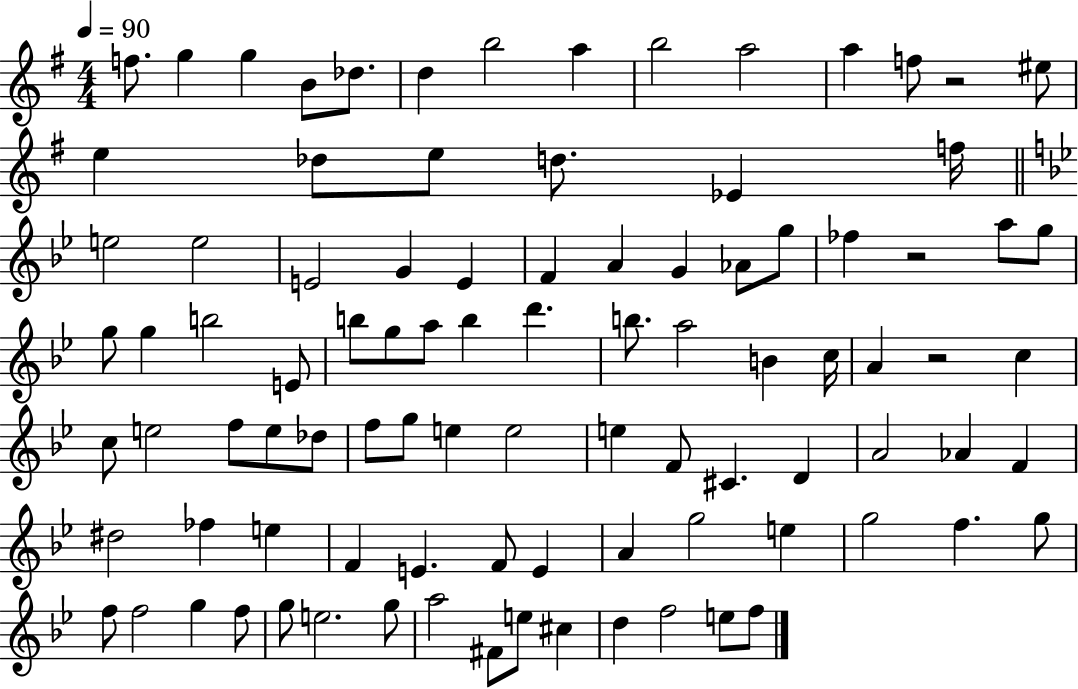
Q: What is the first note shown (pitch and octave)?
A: F5